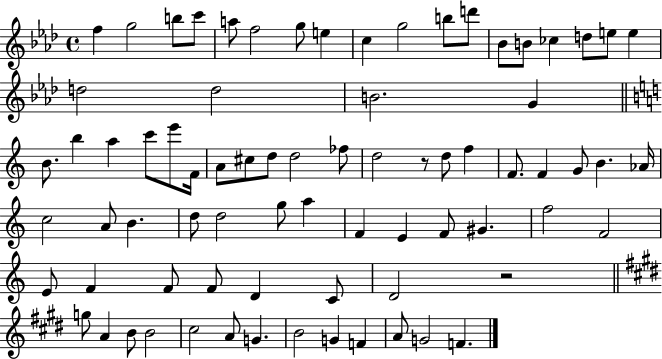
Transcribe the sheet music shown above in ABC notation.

X:1
T:
M:C
L:1/8
K:Ab
f2 g4 =b c' | =a f4 g =e2 | c2 g4 =b =d' | B =B _c2 =d =e =e2 |
=d4 =d4 | =B6 G2 ||
K:C
B3/2 b2 a2 c' e' F/2 | A ^c d d4 _f | d4 z d f2 | F3/2 F2 G B3 _A/2 |
c4 A B3 | d d4 g a2 | F2 E2 F ^G3 | f4 F4 |
E F2 F F D2 C | D4 z4 ||
K:E
=g A2 B B4 | c4 A =G3 | B4 =G2 =F2 | A =G4 =F3 |]